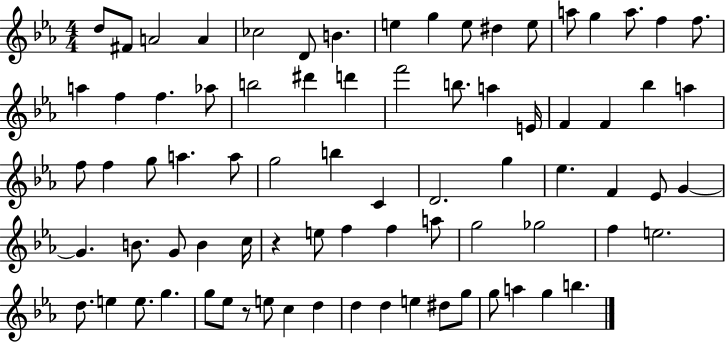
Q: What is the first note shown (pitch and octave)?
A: D5